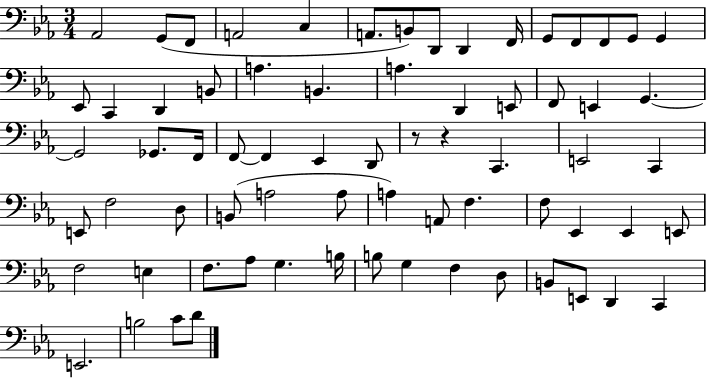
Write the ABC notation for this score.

X:1
T:
M:3/4
L:1/8
K:Eb clef=bass
A,,4 (G,, F,, | =A,,4 C,2 | =A,,3/2 =B,,) D,, D,,2 F,,/2 | G,, F,, F,, G,, G,,2 |
E,, C,,2 D,,2 =B,, | =A,3 =B,,3 | =A,3 D,,2 =E,, | F,, =E,,2 G,,3- |
G,,4 _G,,3/2 F,,/2 | F,,- F,,2 E,,2 D,, | z z2 C,,3 | =E,,4 C,,2 |
=E,, F,4 D, | (=B,, =A,4 =A, | =A,2) =A,, F,3 | F, E,,2 E,,2 =E,, |
F,4 =E,2 | F,3/2 A, G,3 =B,/2 | =B, G,2 F,2 D, | =B,, =E,, D,,2 C,,2 |
=E,,6 | =B,4 C D |]